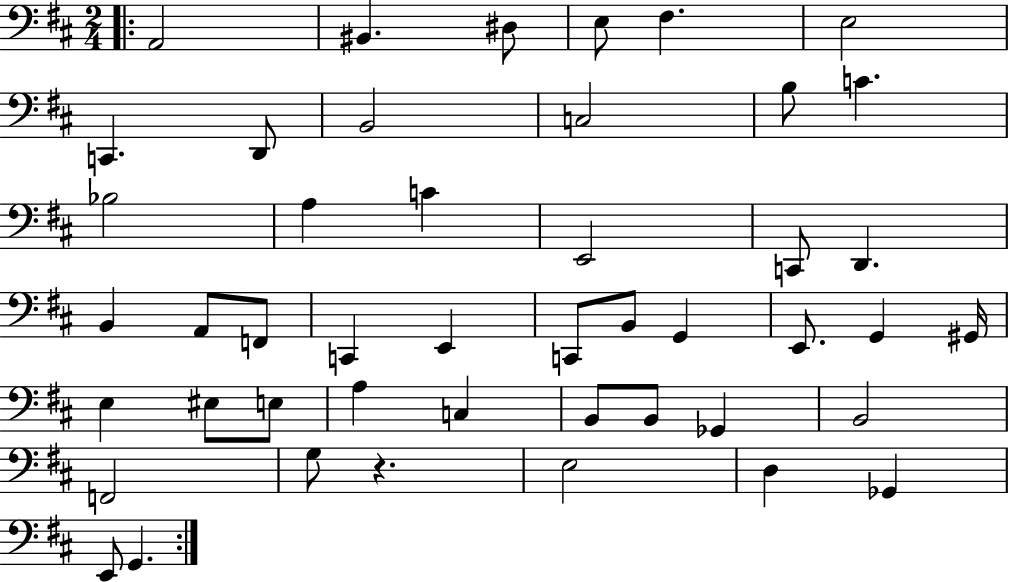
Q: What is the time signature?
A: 2/4